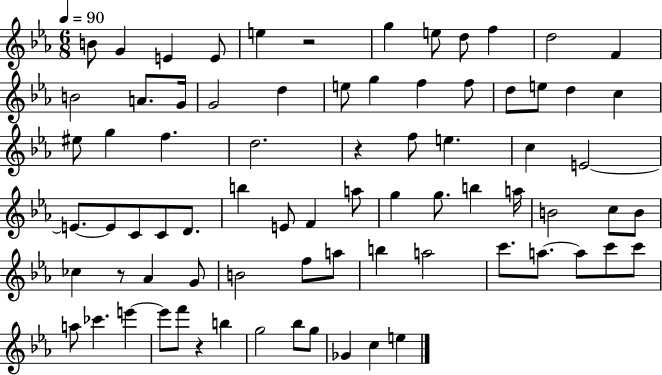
X:1
T:
M:6/8
L:1/8
Q:1/4=90
K:Eb
=B G2 =E2 =E | =e2 z4 | g2 =e d f2 | d4 F2 |
=B4 =A3/2 G/2 | G4 d2 | =e g2 f2 f | d =e d2 c2 |
^e g2 f3 | d6 | z2 f =e3 | c2 =E4- |
=E3/2- =E C C D3/2 | =b2 =E F2 =a | g2 g3/2 =b2 =a/2 | =B4 c =B |
_c2 z A2 G | =B4 f =a | =b2 =a4 | c'3/2 =a3/2- =a c' c' |
=a _c'3 =e'2- | =e' f' z2 =b2 | g4 b g | _G2 c2 =e2 |]